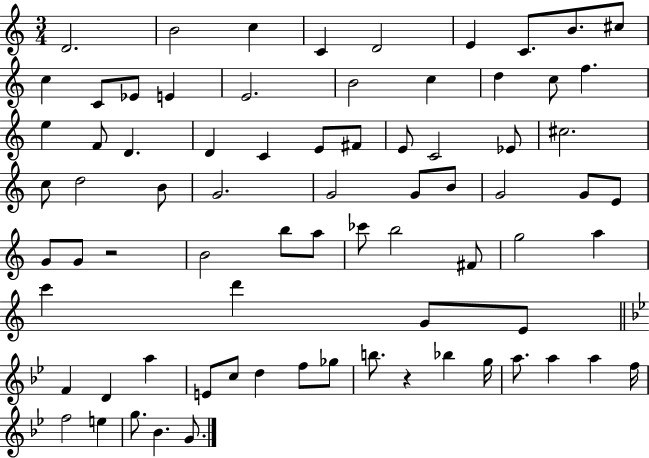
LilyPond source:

{
  \clef treble
  \numericTimeSignature
  \time 3/4
  \key c \major
  d'2. | b'2 c''4 | c'4 d'2 | e'4 c'8. b'8. cis''8 | \break c''4 c'8 ees'8 e'4 | e'2. | b'2 c''4 | d''4 c''8 f''4. | \break e''4 f'8 d'4. | d'4 c'4 e'8 fis'8 | e'8 c'2 ees'8 | cis''2. | \break c''8 d''2 b'8 | g'2. | g'2 g'8 b'8 | g'2 g'8 e'8 | \break g'8 g'8 r2 | b'2 b''8 a''8 | ces'''8 b''2 fis'8 | g''2 a''4 | \break c'''4 d'''4 g'8 e'8 | \bar "||" \break \key bes \major f'4 d'4 a''4 | e'8 c''8 d''4 f''8 ges''8 | b''8. r4 bes''4 g''16 | a''8. a''4 a''4 f''16 | \break f''2 e''4 | g''8. bes'4. g'8. | \bar "|."
}